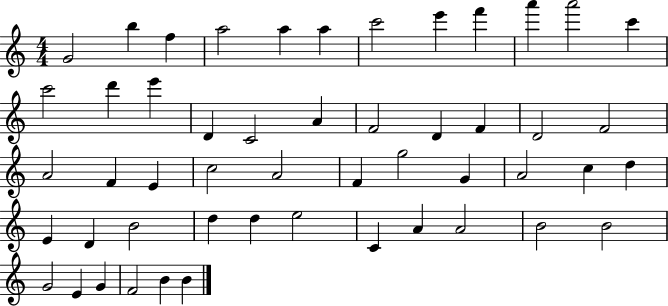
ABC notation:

X:1
T:
M:4/4
L:1/8
K:C
G4 b2 f2 | a4 a2 a2 | c'4 e'2 f'2 | a'2 a'4 c'2 |
c'4 d'2 e'2 | D2 C4 A2 | F4 D2 F2 | D4 F4 |
A4 F2 E2 | c4 A4 | F2 g4 G2 | A4 c2 d2 |
E2 D2 B4 | d2 d2 e4 | C2 A2 A4 | B4 B4 |
G4 E2 G2 | F4 B2 B2 |]